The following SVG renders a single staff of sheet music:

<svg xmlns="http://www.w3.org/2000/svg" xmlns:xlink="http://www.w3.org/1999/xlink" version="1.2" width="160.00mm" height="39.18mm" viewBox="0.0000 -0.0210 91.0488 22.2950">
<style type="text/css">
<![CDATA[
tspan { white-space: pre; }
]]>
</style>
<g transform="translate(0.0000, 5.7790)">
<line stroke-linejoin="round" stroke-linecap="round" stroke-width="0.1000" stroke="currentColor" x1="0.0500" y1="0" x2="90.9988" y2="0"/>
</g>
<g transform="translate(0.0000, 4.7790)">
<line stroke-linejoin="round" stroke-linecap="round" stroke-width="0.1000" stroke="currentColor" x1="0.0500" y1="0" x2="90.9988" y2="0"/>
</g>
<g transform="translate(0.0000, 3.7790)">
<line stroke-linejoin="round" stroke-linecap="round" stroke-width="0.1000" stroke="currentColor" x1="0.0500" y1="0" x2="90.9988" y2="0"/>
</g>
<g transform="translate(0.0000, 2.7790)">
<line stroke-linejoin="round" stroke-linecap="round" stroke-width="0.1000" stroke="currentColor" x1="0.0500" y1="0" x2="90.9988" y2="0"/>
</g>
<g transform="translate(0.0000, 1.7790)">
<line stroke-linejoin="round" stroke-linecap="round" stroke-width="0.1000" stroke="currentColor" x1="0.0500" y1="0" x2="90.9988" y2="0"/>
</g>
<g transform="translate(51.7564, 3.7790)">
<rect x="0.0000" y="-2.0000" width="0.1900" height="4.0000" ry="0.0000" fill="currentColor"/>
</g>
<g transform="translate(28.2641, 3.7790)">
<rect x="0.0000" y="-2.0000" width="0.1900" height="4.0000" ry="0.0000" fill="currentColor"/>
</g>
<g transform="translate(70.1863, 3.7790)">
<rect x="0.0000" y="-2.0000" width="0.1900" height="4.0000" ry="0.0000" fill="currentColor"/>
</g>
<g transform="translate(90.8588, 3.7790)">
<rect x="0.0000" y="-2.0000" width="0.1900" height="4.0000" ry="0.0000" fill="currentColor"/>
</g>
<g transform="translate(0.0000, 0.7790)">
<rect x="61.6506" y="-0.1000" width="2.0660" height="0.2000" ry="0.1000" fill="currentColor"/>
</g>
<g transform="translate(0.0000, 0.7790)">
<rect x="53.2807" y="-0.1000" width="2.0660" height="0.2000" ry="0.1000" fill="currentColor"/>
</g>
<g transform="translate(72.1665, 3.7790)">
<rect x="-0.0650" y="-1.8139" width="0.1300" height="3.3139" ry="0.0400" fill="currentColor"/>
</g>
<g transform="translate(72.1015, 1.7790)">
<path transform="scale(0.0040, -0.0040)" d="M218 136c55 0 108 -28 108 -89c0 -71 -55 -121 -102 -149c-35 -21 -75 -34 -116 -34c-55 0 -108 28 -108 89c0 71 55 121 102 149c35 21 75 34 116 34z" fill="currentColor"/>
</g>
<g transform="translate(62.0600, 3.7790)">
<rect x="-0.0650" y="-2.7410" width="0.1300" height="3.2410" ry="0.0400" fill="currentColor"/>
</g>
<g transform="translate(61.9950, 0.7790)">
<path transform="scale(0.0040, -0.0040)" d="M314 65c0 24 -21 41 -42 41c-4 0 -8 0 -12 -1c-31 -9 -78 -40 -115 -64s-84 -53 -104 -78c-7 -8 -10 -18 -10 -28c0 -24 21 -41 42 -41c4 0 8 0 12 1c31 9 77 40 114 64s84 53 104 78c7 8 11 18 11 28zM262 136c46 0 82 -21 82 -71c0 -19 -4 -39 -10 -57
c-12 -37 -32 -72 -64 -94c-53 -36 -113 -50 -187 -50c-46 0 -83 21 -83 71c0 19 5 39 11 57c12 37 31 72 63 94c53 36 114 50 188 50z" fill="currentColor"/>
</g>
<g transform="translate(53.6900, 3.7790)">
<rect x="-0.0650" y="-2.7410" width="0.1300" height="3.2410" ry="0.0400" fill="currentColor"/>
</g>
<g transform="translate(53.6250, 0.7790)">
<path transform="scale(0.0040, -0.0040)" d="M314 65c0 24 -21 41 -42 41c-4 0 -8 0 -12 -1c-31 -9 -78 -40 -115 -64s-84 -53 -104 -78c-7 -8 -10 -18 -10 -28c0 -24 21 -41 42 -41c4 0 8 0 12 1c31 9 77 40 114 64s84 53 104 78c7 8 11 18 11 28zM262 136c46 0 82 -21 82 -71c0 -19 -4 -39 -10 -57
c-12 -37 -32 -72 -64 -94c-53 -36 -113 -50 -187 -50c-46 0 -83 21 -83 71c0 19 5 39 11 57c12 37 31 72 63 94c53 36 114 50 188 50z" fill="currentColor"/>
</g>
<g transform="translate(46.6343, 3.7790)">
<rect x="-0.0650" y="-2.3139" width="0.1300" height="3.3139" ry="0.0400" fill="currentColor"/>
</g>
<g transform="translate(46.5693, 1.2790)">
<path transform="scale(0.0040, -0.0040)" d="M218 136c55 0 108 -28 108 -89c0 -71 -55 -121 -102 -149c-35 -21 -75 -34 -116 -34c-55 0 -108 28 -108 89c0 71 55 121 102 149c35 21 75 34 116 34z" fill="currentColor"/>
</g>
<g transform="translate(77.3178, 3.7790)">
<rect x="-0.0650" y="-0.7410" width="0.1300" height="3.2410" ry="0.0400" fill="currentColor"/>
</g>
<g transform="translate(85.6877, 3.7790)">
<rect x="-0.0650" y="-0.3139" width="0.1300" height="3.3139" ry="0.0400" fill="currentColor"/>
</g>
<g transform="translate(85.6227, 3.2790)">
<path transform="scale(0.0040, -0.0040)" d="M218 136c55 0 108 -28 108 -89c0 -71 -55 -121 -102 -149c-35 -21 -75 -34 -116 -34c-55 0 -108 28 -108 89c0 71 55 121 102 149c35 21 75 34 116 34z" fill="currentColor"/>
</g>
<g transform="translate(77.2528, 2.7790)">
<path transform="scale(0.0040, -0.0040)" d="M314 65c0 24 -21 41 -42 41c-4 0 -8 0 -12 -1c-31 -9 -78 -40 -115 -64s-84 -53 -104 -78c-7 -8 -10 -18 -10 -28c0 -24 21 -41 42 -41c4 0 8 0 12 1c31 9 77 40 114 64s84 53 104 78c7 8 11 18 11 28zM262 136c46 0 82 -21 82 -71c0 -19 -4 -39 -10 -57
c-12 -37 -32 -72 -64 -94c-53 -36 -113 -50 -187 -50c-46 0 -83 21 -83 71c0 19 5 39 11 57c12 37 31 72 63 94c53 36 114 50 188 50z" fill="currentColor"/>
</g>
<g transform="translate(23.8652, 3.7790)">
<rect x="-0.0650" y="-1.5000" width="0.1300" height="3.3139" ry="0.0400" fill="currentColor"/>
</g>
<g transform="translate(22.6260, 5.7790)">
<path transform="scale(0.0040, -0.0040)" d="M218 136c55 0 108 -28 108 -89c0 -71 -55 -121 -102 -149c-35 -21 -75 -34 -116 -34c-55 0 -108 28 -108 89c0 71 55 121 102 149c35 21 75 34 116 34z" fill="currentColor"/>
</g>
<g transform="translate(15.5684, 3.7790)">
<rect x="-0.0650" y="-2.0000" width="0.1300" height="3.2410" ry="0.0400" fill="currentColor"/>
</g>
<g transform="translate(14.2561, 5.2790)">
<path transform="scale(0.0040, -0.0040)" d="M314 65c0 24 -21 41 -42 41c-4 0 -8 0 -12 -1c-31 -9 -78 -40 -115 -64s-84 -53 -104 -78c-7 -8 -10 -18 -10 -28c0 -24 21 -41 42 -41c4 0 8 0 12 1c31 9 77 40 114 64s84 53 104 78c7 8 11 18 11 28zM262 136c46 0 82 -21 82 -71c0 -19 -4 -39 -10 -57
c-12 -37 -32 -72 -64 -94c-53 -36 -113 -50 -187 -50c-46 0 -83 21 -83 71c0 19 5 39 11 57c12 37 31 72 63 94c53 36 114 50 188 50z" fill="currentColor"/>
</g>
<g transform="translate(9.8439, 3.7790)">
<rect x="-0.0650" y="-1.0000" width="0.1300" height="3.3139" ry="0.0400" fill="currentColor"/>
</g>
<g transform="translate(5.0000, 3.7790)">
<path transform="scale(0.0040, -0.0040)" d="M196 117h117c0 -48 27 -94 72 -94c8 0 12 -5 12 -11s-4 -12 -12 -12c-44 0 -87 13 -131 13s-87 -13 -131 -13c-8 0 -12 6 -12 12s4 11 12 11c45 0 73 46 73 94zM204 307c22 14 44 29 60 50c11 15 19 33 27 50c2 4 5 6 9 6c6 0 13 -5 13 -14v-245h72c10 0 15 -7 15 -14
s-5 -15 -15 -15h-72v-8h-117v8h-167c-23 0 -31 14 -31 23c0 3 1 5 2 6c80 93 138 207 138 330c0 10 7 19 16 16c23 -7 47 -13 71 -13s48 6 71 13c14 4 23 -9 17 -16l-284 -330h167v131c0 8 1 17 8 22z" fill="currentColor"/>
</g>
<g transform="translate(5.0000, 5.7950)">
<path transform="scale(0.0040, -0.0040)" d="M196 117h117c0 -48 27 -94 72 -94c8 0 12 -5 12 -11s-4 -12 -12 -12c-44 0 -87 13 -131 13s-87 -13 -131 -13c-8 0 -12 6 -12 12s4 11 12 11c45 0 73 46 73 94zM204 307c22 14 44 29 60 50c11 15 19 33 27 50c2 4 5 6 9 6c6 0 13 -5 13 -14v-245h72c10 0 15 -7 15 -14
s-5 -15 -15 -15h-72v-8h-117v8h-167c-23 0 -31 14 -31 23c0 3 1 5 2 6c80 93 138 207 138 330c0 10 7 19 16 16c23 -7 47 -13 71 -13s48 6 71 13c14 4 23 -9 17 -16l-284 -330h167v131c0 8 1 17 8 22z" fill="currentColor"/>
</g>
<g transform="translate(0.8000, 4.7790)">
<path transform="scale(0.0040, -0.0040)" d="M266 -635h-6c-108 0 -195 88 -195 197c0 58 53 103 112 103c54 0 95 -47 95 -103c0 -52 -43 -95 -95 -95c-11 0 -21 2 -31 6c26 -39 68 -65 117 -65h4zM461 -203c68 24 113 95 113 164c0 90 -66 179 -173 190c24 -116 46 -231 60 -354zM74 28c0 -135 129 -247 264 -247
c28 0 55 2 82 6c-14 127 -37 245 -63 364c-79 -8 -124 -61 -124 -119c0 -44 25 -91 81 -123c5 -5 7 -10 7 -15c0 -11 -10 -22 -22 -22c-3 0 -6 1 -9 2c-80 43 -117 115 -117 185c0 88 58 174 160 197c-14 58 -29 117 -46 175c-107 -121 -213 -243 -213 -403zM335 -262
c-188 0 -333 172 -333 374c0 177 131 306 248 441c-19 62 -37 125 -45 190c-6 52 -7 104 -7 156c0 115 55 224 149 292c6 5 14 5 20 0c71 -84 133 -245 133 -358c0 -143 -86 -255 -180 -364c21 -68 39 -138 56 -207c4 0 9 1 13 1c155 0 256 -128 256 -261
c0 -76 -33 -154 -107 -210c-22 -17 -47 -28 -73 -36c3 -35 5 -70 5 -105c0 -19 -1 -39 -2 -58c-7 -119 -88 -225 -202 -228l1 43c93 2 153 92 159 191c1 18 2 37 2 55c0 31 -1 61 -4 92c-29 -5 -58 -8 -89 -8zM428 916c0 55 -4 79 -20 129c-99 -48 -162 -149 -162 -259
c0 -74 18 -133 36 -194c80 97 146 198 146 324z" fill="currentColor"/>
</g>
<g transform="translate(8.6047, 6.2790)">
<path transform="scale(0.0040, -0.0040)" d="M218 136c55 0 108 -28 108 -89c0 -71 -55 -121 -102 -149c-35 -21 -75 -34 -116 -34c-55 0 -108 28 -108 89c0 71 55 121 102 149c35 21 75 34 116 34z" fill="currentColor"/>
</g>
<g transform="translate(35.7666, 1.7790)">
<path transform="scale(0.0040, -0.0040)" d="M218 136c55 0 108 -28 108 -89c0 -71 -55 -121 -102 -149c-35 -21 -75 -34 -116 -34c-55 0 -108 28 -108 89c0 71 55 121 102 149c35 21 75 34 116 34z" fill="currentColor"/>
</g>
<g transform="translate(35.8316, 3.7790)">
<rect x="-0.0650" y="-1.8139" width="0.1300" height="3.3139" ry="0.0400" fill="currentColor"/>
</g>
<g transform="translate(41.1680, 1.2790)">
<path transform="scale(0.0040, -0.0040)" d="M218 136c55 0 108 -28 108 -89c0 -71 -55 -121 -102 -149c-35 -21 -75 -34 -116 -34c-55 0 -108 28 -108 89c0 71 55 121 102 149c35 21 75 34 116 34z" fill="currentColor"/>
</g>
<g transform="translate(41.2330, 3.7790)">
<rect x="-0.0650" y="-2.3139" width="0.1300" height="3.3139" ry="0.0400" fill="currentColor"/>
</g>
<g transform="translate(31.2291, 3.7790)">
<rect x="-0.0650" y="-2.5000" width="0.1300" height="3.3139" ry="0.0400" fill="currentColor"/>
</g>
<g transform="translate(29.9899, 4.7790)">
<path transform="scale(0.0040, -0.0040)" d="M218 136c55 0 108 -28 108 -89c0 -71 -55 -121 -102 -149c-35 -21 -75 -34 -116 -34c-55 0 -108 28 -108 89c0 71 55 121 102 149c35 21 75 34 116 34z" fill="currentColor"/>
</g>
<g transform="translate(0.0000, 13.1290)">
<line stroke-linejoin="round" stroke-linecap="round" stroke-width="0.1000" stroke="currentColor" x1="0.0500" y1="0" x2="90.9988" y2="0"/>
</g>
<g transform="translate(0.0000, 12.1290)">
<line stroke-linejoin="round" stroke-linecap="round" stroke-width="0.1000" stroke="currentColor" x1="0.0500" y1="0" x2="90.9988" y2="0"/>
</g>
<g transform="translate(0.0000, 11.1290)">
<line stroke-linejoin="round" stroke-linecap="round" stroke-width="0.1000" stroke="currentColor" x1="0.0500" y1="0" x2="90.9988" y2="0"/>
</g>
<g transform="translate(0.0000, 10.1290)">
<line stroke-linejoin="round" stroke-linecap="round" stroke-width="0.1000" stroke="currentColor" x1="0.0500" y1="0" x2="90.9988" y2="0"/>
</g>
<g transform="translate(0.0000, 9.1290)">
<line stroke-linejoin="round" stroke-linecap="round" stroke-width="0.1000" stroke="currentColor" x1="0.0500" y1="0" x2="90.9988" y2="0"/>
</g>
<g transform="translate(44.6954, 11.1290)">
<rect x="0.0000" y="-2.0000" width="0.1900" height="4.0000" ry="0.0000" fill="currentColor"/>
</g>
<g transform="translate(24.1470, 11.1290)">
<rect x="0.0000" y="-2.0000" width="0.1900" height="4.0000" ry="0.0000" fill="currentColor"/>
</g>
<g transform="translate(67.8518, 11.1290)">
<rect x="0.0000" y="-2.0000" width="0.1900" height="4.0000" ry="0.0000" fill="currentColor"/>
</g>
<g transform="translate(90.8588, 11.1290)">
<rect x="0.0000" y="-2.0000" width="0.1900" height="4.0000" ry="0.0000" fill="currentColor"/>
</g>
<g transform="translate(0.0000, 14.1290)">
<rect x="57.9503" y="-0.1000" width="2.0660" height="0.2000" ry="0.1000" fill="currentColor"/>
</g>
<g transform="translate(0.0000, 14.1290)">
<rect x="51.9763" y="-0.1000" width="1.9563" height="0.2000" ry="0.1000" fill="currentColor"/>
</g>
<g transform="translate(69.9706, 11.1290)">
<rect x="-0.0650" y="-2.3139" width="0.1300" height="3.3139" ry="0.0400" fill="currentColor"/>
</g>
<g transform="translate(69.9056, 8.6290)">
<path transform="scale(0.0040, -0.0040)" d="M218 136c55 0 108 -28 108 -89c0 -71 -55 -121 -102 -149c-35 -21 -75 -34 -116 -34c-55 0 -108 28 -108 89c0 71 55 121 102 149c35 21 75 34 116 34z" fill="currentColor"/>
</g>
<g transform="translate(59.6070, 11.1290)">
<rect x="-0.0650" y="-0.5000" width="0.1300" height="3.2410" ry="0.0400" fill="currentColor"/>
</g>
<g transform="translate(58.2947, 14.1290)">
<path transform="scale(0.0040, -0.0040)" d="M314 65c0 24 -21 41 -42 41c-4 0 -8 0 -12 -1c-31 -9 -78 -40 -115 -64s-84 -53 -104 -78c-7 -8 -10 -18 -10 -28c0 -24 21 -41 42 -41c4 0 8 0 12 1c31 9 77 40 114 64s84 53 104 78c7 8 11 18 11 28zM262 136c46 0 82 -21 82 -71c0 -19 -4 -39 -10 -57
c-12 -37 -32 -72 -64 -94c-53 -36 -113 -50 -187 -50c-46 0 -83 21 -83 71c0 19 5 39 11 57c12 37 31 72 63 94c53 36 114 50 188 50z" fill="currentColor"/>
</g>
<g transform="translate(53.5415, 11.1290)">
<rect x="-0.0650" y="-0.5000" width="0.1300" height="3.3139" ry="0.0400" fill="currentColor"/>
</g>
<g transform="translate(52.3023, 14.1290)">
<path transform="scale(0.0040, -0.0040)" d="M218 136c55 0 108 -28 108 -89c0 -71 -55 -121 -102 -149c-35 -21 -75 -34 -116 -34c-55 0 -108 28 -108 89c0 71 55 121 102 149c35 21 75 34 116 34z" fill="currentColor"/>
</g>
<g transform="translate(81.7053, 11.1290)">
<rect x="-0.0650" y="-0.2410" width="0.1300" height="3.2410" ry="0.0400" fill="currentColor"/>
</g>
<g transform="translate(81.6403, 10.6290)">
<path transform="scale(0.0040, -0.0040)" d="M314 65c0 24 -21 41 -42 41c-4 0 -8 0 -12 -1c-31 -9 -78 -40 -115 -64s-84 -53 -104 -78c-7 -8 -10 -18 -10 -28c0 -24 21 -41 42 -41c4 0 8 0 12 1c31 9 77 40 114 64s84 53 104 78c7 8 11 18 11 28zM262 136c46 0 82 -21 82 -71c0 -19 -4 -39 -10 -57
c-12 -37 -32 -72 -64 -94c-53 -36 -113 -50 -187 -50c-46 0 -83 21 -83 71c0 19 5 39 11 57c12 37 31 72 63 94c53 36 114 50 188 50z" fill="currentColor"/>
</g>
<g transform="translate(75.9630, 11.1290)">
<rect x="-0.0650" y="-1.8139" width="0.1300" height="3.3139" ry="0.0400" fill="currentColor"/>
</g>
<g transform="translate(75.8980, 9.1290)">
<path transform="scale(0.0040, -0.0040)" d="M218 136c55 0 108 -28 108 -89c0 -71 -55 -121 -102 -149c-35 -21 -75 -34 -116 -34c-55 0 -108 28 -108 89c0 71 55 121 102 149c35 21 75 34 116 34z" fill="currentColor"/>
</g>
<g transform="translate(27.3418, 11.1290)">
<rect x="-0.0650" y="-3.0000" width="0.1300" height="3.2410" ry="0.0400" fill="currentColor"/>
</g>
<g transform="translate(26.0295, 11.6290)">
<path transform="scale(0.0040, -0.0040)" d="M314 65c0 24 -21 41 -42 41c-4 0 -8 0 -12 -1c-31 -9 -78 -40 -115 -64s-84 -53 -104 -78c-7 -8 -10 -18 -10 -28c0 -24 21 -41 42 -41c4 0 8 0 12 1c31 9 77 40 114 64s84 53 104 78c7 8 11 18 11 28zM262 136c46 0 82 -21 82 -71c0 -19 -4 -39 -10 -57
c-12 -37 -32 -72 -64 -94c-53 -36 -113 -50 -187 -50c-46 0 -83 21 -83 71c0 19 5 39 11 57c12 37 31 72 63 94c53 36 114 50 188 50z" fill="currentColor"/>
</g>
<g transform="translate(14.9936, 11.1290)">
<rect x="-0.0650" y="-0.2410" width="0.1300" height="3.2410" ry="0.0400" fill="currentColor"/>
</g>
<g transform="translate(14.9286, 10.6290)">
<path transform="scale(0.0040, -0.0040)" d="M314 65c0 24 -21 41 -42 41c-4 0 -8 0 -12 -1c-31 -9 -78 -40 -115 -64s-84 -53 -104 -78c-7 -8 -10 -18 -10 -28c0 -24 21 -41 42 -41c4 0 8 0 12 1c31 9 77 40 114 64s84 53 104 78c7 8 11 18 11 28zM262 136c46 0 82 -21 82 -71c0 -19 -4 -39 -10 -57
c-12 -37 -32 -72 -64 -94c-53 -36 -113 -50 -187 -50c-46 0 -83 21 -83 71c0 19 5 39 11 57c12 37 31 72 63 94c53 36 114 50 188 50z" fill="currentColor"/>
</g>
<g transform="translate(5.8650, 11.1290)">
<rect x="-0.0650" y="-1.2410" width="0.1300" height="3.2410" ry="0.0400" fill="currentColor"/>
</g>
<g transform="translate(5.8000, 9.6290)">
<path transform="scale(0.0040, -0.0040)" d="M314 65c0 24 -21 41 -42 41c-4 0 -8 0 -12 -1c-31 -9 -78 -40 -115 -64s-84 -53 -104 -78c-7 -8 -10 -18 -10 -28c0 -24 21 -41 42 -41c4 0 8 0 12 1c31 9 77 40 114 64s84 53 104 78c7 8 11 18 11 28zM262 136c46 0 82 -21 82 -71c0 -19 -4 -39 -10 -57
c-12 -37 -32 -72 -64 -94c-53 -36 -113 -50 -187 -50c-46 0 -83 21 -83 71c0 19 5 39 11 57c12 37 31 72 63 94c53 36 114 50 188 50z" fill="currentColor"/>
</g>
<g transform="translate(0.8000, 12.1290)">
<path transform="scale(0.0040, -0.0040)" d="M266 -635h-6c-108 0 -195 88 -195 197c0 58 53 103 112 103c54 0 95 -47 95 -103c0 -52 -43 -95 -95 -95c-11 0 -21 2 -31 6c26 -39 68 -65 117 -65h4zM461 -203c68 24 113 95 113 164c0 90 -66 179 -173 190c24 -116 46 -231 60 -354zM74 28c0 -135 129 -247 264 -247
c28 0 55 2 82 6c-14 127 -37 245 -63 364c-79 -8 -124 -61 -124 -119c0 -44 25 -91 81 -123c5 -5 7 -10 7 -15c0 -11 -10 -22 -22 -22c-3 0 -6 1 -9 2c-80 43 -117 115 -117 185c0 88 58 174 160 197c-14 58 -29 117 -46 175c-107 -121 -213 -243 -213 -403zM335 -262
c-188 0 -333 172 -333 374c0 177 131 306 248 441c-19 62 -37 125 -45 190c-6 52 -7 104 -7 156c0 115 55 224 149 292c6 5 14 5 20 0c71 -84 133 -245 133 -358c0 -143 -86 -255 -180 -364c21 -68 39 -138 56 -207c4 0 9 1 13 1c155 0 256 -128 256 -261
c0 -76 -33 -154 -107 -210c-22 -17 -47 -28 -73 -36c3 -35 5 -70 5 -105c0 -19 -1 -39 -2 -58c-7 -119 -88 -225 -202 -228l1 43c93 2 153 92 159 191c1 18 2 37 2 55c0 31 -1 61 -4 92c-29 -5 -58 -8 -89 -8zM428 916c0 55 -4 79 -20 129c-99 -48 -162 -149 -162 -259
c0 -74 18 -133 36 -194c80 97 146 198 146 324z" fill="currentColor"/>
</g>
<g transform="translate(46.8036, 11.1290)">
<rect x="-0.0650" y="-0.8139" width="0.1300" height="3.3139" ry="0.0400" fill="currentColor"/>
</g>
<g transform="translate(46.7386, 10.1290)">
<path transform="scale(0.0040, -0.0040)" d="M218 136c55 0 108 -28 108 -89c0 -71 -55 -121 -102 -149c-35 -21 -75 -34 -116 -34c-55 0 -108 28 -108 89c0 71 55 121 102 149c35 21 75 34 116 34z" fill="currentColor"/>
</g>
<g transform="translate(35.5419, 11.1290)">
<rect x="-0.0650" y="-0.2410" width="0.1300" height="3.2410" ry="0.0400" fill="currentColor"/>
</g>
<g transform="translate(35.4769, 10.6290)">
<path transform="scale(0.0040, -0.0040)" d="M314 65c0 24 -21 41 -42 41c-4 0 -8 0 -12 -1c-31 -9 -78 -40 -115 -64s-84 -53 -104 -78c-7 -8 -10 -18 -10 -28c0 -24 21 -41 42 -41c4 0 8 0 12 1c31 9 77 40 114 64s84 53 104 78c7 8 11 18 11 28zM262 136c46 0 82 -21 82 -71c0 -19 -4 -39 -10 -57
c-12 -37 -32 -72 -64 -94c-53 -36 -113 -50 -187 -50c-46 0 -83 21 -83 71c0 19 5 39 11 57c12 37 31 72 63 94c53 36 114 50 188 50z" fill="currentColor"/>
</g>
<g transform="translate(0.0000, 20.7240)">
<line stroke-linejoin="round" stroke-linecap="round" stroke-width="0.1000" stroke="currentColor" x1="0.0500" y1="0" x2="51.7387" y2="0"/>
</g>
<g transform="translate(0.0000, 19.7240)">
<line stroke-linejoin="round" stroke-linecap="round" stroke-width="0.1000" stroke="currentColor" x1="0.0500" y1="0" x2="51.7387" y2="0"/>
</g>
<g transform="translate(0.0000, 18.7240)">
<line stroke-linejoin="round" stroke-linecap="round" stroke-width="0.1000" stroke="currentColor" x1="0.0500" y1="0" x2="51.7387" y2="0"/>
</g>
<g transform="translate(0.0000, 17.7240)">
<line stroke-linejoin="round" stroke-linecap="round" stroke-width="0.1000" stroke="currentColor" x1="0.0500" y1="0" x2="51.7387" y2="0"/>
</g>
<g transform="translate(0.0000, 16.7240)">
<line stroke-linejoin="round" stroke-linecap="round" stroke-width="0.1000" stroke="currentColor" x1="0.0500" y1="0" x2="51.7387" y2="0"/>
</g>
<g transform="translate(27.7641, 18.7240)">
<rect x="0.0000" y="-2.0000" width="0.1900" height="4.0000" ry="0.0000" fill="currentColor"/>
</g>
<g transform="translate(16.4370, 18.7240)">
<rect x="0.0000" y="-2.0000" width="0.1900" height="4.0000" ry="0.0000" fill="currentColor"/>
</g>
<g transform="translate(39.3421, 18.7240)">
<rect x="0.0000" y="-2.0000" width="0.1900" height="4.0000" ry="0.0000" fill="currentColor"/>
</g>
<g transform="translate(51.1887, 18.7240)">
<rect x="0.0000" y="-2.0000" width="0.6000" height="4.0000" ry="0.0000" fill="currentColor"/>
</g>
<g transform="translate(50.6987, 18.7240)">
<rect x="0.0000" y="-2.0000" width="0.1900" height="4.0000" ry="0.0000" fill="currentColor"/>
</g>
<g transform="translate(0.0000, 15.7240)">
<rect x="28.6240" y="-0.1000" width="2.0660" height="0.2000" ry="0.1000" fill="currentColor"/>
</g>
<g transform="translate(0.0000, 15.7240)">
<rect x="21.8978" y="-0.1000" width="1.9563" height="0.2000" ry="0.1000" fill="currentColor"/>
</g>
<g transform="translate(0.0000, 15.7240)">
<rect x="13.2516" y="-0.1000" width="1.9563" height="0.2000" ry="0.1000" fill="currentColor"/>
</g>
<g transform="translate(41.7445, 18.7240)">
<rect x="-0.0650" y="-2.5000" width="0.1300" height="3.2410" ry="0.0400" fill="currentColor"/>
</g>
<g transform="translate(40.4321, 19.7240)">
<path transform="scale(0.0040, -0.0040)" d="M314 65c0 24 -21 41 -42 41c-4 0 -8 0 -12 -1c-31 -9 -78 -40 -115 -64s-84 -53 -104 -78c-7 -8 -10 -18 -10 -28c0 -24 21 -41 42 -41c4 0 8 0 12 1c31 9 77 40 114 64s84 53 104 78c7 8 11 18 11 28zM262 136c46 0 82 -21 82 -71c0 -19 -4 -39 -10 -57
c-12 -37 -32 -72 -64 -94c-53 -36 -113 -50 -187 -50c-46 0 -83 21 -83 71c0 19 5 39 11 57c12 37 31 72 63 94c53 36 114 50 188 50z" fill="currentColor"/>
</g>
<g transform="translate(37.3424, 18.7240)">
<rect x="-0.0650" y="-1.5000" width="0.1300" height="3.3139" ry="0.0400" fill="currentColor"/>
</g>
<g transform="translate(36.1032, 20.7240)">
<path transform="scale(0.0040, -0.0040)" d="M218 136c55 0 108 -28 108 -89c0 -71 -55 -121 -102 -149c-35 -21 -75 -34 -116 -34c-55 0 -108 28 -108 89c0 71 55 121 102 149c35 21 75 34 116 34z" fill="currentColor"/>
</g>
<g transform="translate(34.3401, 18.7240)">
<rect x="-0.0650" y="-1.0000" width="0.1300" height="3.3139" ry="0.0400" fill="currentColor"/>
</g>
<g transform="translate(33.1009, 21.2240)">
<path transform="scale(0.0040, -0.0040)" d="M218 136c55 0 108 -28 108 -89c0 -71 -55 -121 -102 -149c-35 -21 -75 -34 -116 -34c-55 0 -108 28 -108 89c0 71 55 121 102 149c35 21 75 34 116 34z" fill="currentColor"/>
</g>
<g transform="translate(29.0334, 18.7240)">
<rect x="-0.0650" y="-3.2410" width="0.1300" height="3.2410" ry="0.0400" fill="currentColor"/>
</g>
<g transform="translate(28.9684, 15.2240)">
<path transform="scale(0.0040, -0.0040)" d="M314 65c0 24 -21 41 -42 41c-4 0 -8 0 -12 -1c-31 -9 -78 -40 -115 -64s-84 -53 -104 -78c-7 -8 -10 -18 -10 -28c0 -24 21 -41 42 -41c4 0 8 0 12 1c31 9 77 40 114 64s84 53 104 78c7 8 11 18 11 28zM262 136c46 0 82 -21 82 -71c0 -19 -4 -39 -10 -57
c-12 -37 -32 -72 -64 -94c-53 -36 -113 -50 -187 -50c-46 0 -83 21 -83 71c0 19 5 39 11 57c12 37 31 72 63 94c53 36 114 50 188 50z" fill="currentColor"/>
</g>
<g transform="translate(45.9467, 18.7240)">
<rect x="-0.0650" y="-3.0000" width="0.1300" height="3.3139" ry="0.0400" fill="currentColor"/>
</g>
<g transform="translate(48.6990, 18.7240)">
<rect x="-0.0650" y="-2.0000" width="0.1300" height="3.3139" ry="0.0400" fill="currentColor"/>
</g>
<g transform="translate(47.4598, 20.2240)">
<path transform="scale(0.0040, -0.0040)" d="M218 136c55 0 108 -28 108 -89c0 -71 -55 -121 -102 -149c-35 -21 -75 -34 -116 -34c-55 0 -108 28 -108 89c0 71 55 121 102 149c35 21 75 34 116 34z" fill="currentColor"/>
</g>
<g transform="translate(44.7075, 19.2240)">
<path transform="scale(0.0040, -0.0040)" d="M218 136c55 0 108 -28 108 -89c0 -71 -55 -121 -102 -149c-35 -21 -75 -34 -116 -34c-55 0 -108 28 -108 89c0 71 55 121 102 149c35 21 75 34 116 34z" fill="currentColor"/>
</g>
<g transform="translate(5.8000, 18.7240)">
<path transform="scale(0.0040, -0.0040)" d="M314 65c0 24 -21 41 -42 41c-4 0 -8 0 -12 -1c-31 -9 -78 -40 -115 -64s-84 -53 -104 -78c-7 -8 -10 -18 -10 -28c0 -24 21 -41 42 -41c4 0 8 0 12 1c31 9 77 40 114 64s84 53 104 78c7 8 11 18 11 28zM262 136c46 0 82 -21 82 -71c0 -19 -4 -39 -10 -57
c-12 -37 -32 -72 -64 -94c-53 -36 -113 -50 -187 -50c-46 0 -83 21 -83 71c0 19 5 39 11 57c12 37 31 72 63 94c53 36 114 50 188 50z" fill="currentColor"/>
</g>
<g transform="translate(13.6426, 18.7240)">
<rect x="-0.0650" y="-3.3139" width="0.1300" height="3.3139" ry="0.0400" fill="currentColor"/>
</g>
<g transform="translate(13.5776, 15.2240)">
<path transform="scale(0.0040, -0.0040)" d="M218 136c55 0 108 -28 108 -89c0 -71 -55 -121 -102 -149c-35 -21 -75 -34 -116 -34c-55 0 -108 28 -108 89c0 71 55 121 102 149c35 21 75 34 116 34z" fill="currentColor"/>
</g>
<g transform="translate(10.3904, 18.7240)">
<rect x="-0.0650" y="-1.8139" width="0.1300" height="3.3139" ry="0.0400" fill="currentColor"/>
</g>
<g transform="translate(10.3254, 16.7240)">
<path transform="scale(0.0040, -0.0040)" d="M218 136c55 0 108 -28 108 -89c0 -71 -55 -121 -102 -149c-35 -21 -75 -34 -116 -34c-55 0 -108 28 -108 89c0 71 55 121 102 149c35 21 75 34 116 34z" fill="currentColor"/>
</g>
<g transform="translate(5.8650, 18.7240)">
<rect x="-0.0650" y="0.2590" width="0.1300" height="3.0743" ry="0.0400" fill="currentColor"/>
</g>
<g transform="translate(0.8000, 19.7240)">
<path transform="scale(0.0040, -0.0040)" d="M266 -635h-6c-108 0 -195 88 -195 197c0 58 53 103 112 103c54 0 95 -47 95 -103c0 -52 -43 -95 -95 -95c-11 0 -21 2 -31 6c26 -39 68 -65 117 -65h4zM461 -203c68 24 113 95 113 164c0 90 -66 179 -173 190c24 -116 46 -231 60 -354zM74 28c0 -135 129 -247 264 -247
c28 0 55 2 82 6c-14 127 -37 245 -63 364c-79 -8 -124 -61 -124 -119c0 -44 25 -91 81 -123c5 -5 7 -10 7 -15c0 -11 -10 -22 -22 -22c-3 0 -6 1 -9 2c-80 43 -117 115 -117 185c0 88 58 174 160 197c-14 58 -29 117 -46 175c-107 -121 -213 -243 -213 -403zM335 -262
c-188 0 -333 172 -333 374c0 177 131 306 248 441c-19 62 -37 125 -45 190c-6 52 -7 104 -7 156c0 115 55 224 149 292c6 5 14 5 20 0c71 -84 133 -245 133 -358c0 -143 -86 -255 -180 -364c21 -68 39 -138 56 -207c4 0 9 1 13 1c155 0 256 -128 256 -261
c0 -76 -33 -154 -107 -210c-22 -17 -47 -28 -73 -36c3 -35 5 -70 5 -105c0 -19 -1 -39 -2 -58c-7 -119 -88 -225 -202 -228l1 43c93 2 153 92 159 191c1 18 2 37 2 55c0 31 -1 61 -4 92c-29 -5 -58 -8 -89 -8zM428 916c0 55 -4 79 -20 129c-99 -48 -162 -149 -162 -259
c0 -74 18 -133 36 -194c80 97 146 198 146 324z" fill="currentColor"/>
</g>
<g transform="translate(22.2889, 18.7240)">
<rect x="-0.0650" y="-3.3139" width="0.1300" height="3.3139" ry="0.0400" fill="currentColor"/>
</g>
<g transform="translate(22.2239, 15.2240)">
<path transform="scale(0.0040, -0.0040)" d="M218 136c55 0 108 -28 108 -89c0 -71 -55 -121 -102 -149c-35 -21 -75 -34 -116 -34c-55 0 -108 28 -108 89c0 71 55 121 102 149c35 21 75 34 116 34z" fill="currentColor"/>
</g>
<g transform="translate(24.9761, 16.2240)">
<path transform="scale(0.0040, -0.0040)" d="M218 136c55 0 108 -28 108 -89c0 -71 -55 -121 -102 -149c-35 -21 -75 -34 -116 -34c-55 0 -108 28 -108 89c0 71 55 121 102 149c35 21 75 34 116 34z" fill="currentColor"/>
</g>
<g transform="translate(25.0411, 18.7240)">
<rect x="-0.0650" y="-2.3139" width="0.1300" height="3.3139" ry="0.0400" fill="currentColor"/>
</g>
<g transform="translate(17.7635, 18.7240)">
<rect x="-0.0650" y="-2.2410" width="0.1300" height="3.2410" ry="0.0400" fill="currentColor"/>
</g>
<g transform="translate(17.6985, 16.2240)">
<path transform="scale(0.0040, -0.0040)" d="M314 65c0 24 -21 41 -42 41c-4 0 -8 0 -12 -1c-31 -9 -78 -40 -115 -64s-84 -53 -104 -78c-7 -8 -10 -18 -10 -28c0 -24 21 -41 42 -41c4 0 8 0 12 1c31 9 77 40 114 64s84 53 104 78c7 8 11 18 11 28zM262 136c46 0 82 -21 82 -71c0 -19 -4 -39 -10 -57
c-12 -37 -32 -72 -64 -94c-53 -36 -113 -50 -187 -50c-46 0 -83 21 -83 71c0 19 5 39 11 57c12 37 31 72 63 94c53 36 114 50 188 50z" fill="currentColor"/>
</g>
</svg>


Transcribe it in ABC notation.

X:1
T:
M:4/4
L:1/8
K:C
D2 F4 E2 | G2 f2 g2 g2 | a4 a4 | f2 d4 c2 |
e4 c4 | A4 c4 | d2 C2 C4 | g2 f2 c4 |
B4 f2 b2 | g4 b2 g2 | b4 D2 E2 | G4 A2 F2 |]